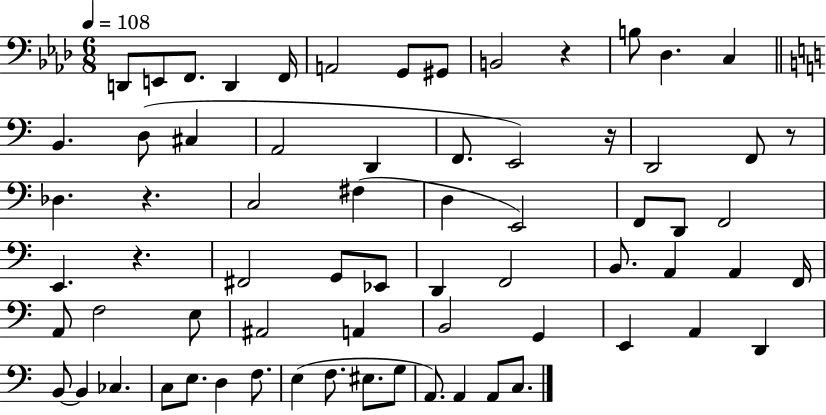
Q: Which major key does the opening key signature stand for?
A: Ab major